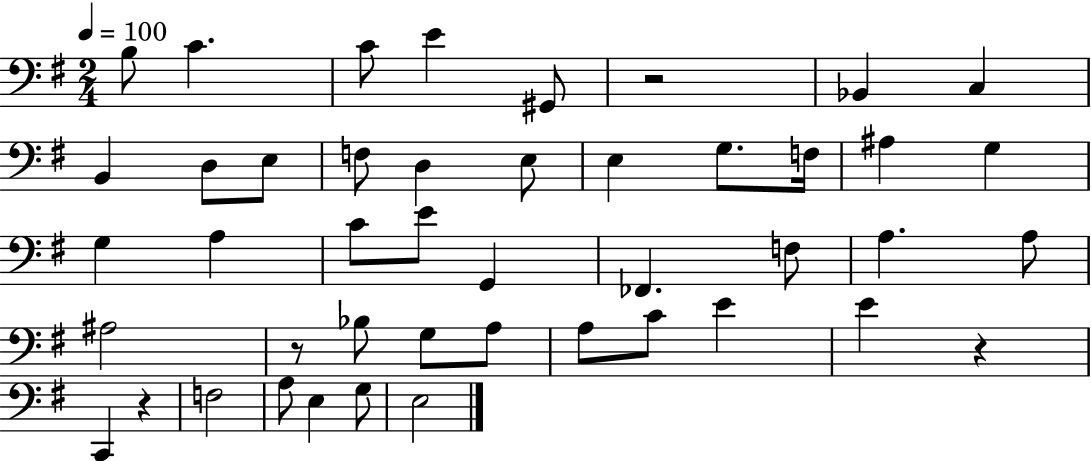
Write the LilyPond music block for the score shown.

{
  \clef bass
  \numericTimeSignature
  \time 2/4
  \key g \major
  \tempo 4 = 100
  b8 c'4. | c'8 e'4 gis,8 | r2 | bes,4 c4 | \break b,4 d8 e8 | f8 d4 e8 | e4 g8. f16 | ais4 g4 | \break g4 a4 | c'8 e'8 g,4 | fes,4. f8 | a4. a8 | \break ais2 | r8 bes8 g8 a8 | a8 c'8 e'4 | e'4 r4 | \break c,4 r4 | f2 | a8 e4 g8 | e2 | \break \bar "|."
}